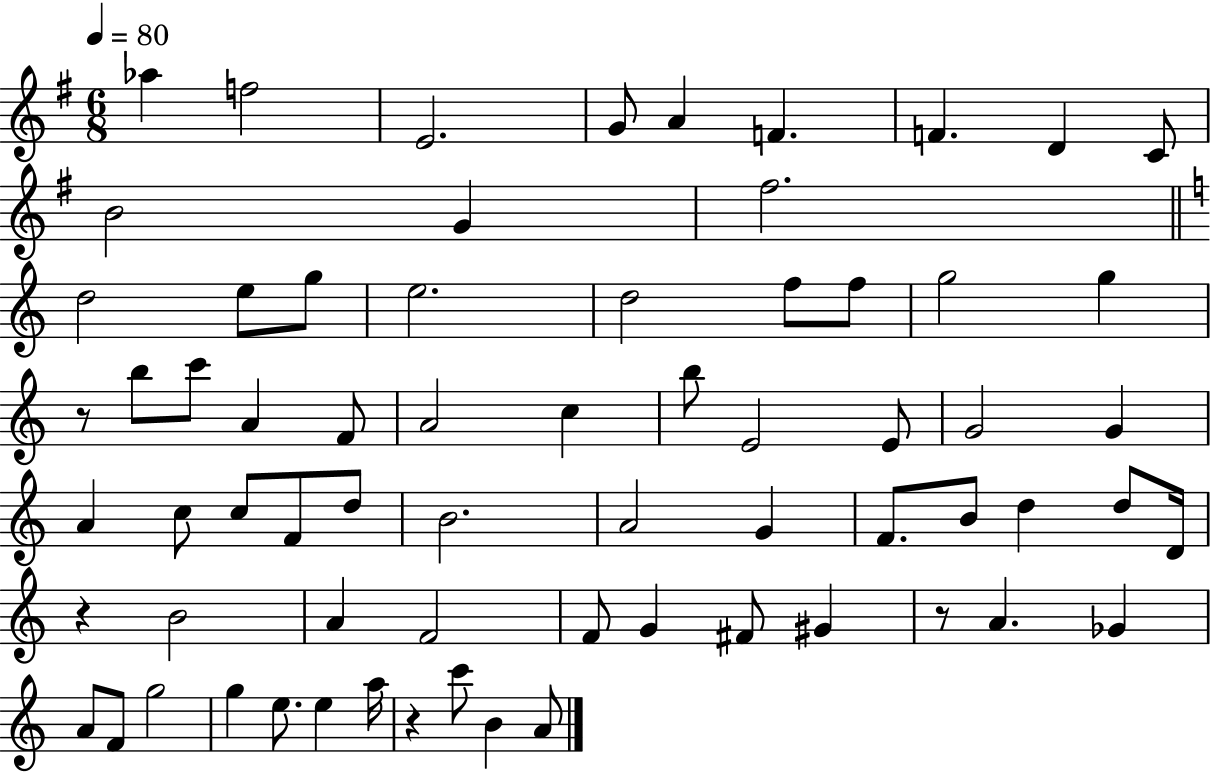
{
  \clef treble
  \numericTimeSignature
  \time 6/8
  \key g \major
  \tempo 4 = 80
  aes''4 f''2 | e'2. | g'8 a'4 f'4. | f'4. d'4 c'8 | \break b'2 g'4 | fis''2. | \bar "||" \break \key c \major d''2 e''8 g''8 | e''2. | d''2 f''8 f''8 | g''2 g''4 | \break r8 b''8 c'''8 a'4 f'8 | a'2 c''4 | b''8 e'2 e'8 | g'2 g'4 | \break a'4 c''8 c''8 f'8 d''8 | b'2. | a'2 g'4 | f'8. b'8 d''4 d''8 d'16 | \break r4 b'2 | a'4 f'2 | f'8 g'4 fis'8 gis'4 | r8 a'4. ges'4 | \break a'8 f'8 g''2 | g''4 e''8. e''4 a''16 | r4 c'''8 b'4 a'8 | \bar "|."
}